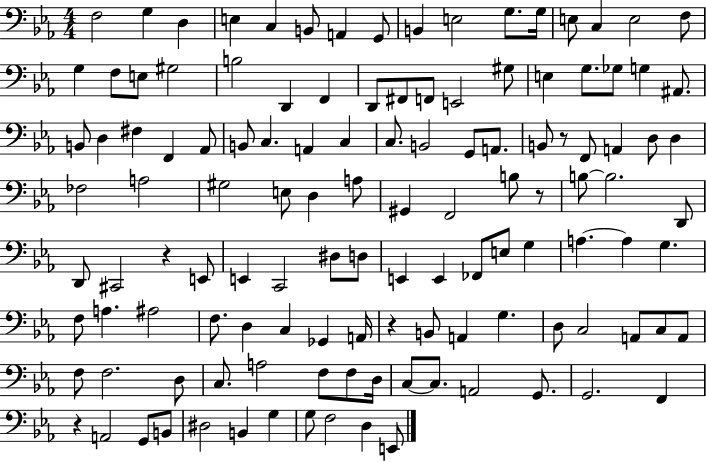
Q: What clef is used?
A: bass